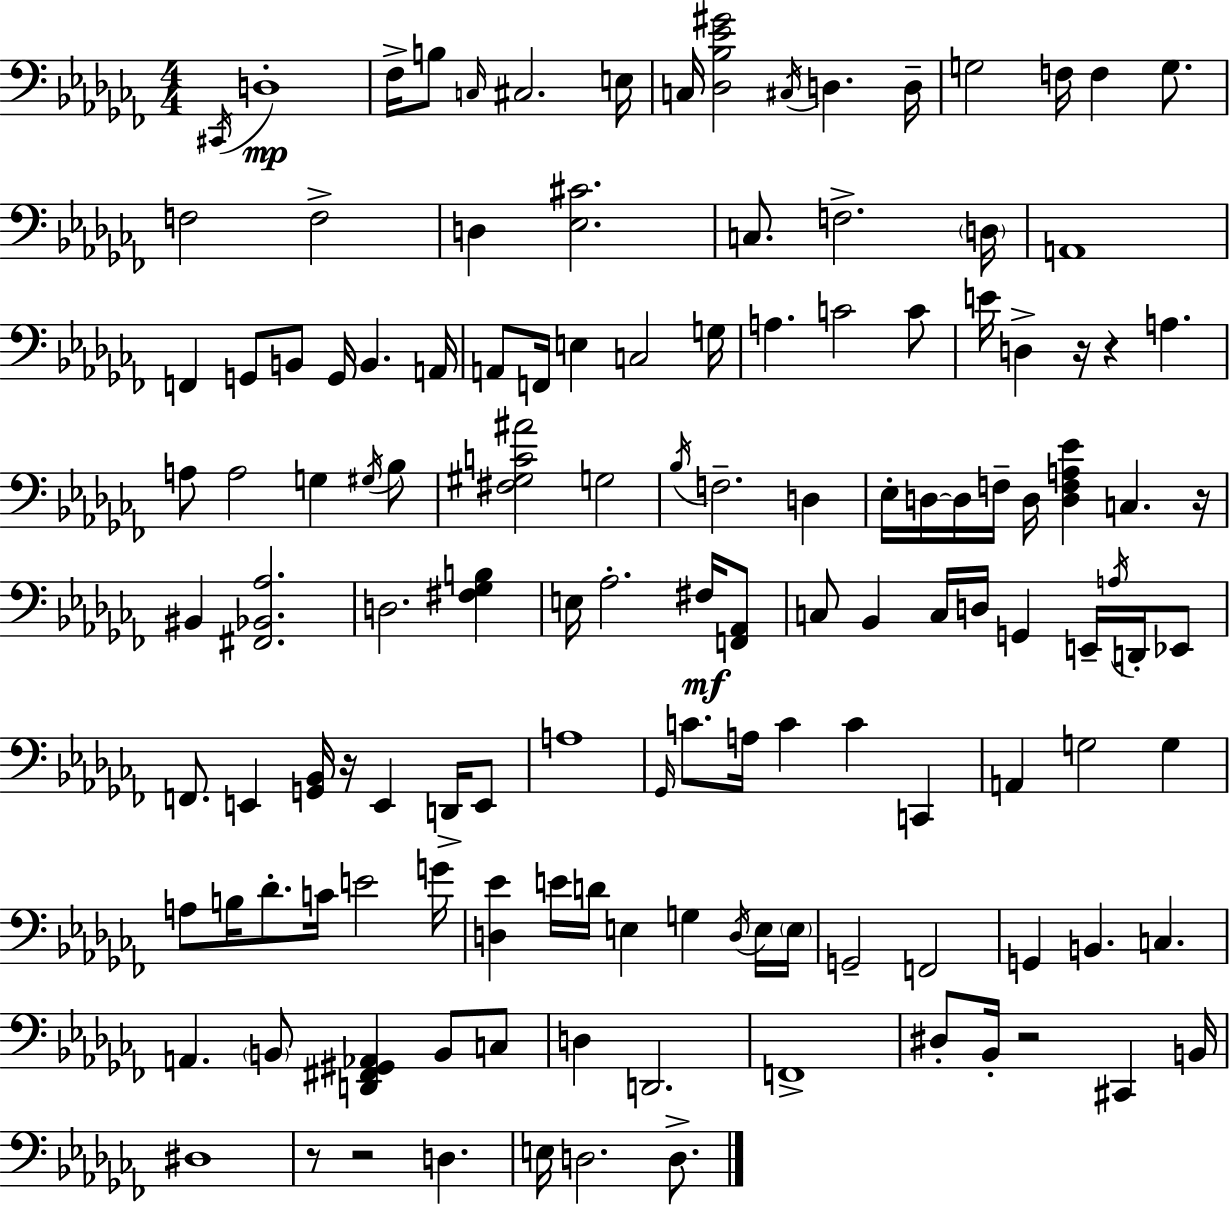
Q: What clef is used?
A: bass